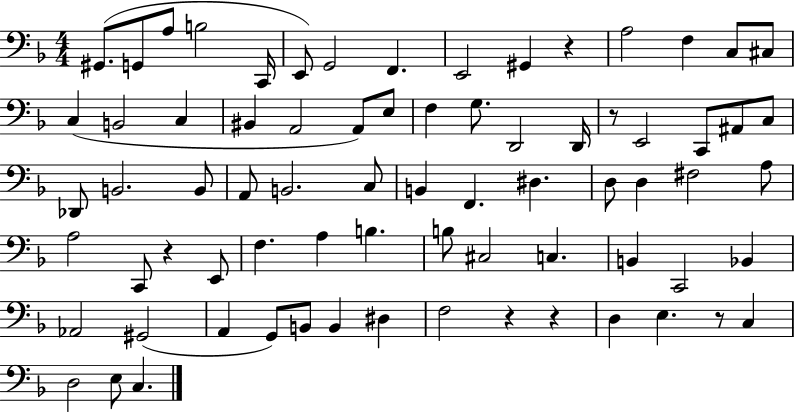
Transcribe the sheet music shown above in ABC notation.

X:1
T:
M:4/4
L:1/8
K:F clef=bass
(^G,,3/2 =G,, A, =B,4 C,,/2 | E,,) G,,4 F,,3 | E,,4 ^G,,2 z2 | A,4 F,2 C, ^C, |
(C,2 =B,,4 C,2 | ^B,,2 A,,4 A,,) E, | F,2 G,3/2 D,,4 D,,/2 | z E,,4 C,, ^A,, C, |
_D,, =B,,6 =B,, | A,, =B,,6 C, | =B,,2 F,,3 ^D,3 | D, D,2 ^F,4 A, |
A,4 C,, z2 E,, | F,3 A,2 =B,3 | =B, ^C,4 =C,3 | =B,,2 C,,4 _B,,2 |
_A,,4 (^G,,4 | A,,2 G,,) =B,, =B,,2 ^D,2 | F,4 z2 z2 | D,2 E,3 z C,2 |
D,4 E, C,3 |]